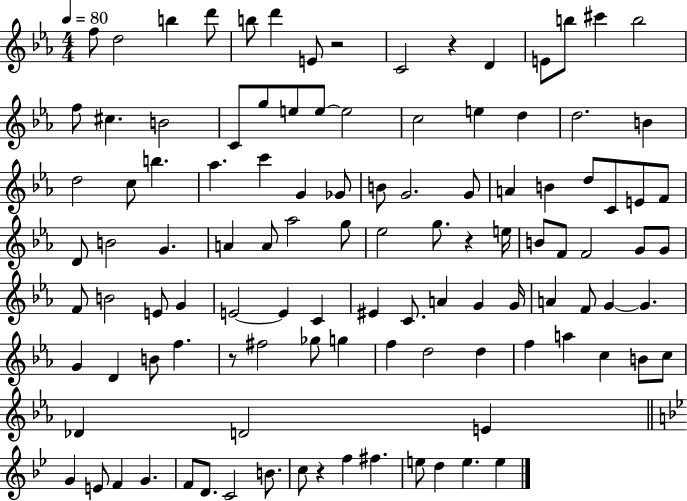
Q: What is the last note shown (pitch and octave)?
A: E5